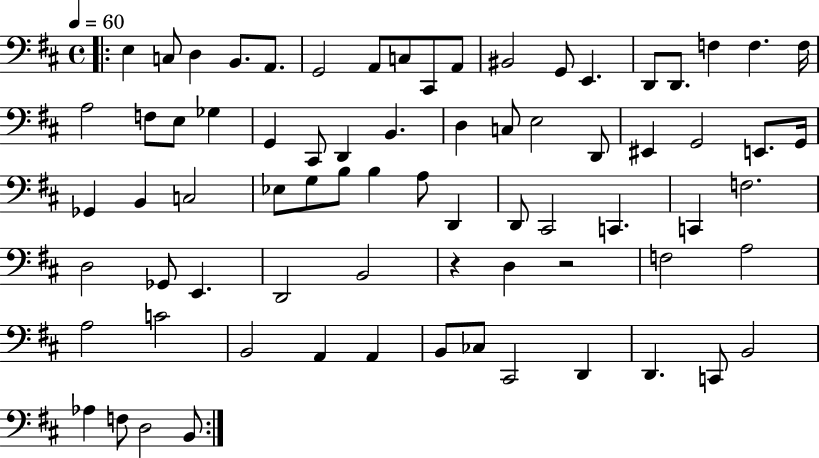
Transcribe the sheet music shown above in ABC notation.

X:1
T:
M:C
L:1/8
Q:1/4=60
K:D clef=bass
|: E,2 =C, D,2 B,,3/2 A,,3/2 | G,,4 A,, =C, ^C,, A,, | ^B,,4 G,, E,,3 | D,, D,,3/2 =F,2 =F,3 =F,/2 |
A,4 =F, E, _G,2 | G,,2 C,, D,,2 B,,3 | D,2 =C, E,4 D,, | ^E,,2 G,,4 =E,,3/2 G,,/2 |
_G,,2 B,,2 =C,4 | _E, G, B, B,2 A, D,,2 | D,, C,,4 =C,,3 | =C,,2 =F,6 |
D,4 _G,, E,,3 | D,,4 B,,4 | z2 D,2 z4 | =F,4 A,4 |
A,4 =C4 | B,,4 A,,2 A,,2 | B,, _C, ^C,,4 D,,2 | D,,3 =C,, B,,4 |
_A,2 =F, D,4 B,, :|